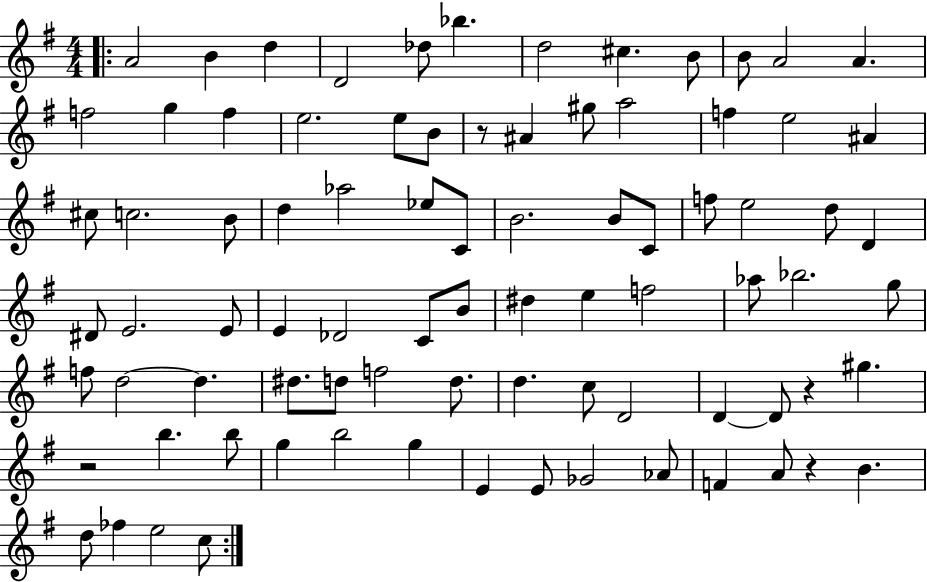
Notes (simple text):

A4/h B4/q D5/q D4/h Db5/e Bb5/q. D5/h C#5/q. B4/e B4/e A4/h A4/q. F5/h G5/q F5/q E5/h. E5/e B4/e R/e A#4/q G#5/e A5/h F5/q E5/h A#4/q C#5/e C5/h. B4/e D5/q Ab5/h Eb5/e C4/e B4/h. B4/e C4/e F5/e E5/h D5/e D4/q D#4/e E4/h. E4/e E4/q Db4/h C4/e B4/e D#5/q E5/q F5/h Ab5/e Bb5/h. G5/e F5/e D5/h D5/q. D#5/e. D5/e F5/h D5/e. D5/q. C5/e D4/h D4/q D4/e R/q G#5/q. R/h B5/q. B5/e G5/q B5/h G5/q E4/q E4/e Gb4/h Ab4/e F4/q A4/e R/q B4/q. D5/e Fb5/q E5/h C5/e